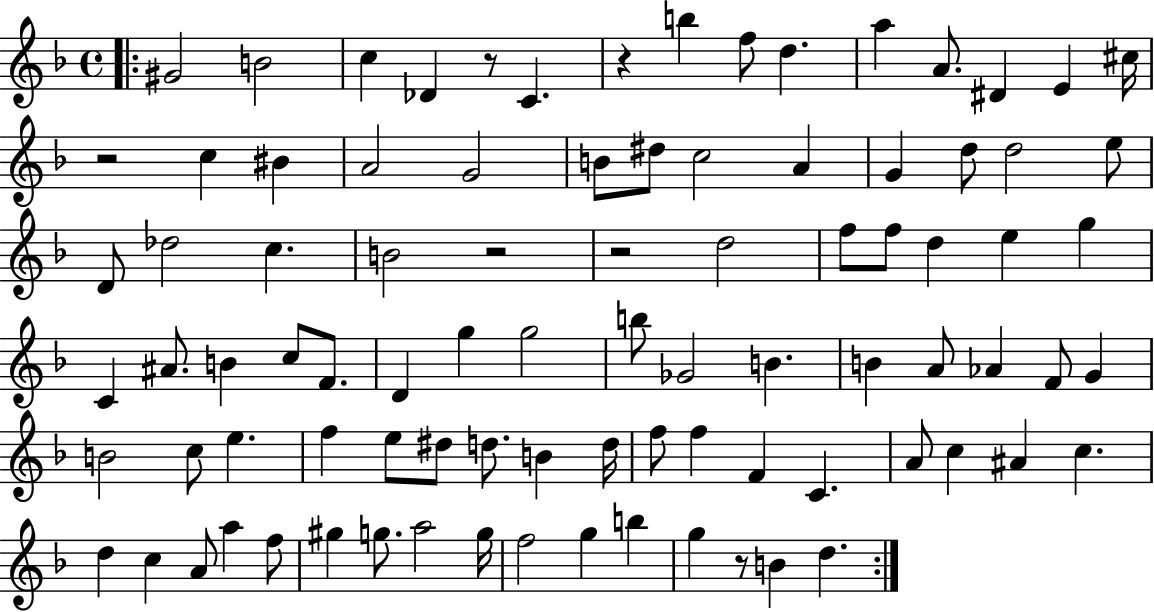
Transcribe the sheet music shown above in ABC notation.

X:1
T:
M:C
L:1/8
K:F
|: ^G4 =B4 | c2 _D2 z C3 | z2 =b2 f d3 | a2 A3/2 ^D2 E2 ^c/2 |
z4 c2 ^B2 | A4 G4 | =B ^d c4 A2 | G2 d d4 e |
D _d4 c3 | =B4 z4 | z4 d4 | f f d2 e2 g2 |
C2 ^A3/2 =B2 c F3/2 | D2 g2 g4 | =b _G4 =B3 | =B2 A _A2 F G2 |
=B4 c e3 | f2 e ^d =d3/2 =B2 =d/2 | f f2 F2 C3 | A c2 ^A2 c3 |
d2 c2 A a2 f | ^g2 =g3/2 a4 =g/2 | f4 g2 =b2 | g2 z =B2 d3 :|